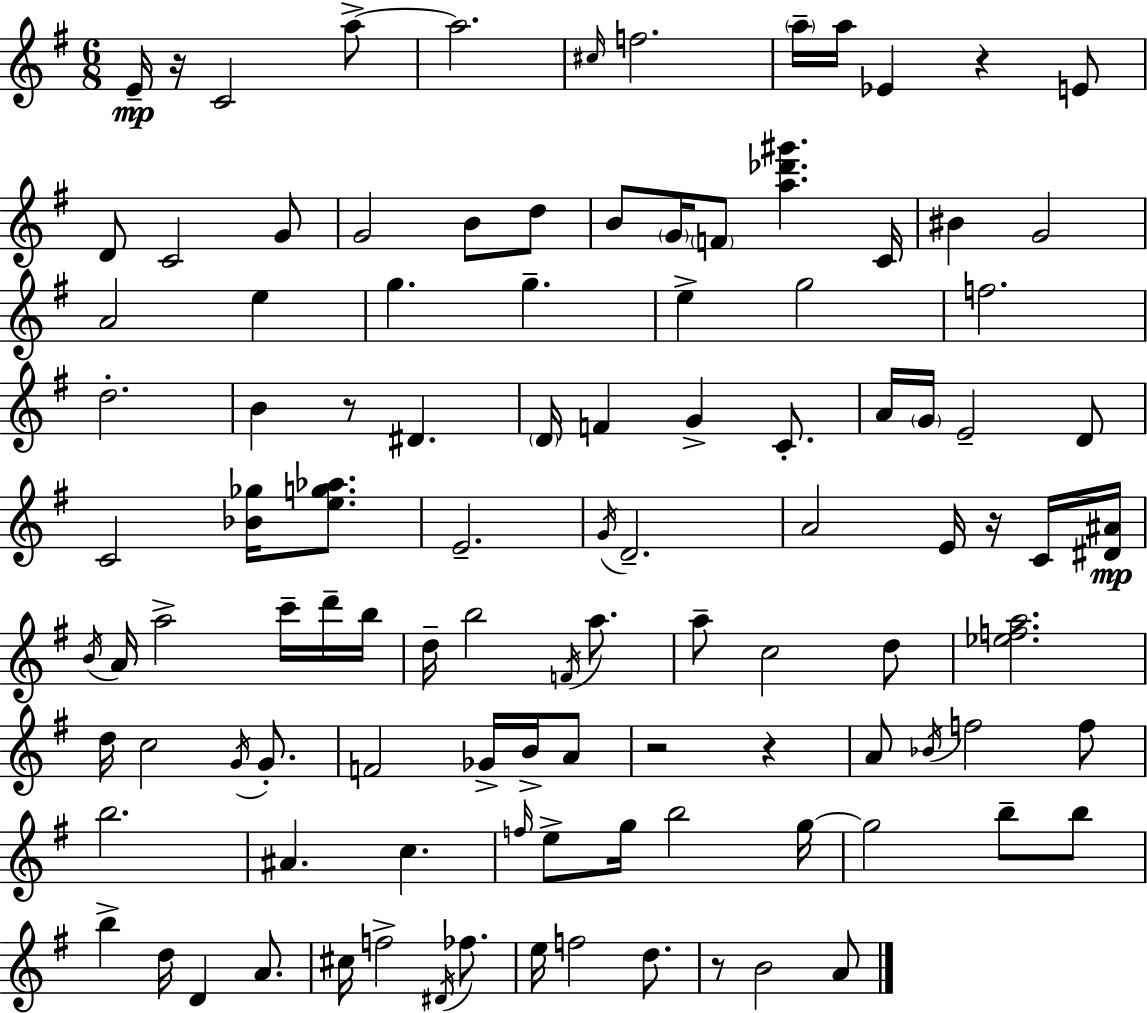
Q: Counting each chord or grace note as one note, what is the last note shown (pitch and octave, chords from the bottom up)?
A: A4